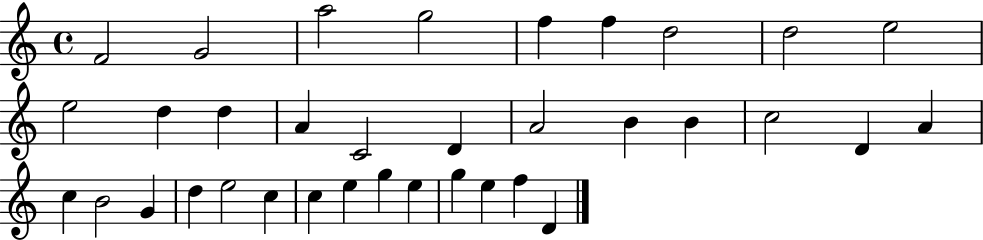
F4/h G4/h A5/h G5/h F5/q F5/q D5/h D5/h E5/h E5/h D5/q D5/q A4/q C4/h D4/q A4/h B4/q B4/q C5/h D4/q A4/q C5/q B4/h G4/q D5/q E5/h C5/q C5/q E5/q G5/q E5/q G5/q E5/q F5/q D4/q